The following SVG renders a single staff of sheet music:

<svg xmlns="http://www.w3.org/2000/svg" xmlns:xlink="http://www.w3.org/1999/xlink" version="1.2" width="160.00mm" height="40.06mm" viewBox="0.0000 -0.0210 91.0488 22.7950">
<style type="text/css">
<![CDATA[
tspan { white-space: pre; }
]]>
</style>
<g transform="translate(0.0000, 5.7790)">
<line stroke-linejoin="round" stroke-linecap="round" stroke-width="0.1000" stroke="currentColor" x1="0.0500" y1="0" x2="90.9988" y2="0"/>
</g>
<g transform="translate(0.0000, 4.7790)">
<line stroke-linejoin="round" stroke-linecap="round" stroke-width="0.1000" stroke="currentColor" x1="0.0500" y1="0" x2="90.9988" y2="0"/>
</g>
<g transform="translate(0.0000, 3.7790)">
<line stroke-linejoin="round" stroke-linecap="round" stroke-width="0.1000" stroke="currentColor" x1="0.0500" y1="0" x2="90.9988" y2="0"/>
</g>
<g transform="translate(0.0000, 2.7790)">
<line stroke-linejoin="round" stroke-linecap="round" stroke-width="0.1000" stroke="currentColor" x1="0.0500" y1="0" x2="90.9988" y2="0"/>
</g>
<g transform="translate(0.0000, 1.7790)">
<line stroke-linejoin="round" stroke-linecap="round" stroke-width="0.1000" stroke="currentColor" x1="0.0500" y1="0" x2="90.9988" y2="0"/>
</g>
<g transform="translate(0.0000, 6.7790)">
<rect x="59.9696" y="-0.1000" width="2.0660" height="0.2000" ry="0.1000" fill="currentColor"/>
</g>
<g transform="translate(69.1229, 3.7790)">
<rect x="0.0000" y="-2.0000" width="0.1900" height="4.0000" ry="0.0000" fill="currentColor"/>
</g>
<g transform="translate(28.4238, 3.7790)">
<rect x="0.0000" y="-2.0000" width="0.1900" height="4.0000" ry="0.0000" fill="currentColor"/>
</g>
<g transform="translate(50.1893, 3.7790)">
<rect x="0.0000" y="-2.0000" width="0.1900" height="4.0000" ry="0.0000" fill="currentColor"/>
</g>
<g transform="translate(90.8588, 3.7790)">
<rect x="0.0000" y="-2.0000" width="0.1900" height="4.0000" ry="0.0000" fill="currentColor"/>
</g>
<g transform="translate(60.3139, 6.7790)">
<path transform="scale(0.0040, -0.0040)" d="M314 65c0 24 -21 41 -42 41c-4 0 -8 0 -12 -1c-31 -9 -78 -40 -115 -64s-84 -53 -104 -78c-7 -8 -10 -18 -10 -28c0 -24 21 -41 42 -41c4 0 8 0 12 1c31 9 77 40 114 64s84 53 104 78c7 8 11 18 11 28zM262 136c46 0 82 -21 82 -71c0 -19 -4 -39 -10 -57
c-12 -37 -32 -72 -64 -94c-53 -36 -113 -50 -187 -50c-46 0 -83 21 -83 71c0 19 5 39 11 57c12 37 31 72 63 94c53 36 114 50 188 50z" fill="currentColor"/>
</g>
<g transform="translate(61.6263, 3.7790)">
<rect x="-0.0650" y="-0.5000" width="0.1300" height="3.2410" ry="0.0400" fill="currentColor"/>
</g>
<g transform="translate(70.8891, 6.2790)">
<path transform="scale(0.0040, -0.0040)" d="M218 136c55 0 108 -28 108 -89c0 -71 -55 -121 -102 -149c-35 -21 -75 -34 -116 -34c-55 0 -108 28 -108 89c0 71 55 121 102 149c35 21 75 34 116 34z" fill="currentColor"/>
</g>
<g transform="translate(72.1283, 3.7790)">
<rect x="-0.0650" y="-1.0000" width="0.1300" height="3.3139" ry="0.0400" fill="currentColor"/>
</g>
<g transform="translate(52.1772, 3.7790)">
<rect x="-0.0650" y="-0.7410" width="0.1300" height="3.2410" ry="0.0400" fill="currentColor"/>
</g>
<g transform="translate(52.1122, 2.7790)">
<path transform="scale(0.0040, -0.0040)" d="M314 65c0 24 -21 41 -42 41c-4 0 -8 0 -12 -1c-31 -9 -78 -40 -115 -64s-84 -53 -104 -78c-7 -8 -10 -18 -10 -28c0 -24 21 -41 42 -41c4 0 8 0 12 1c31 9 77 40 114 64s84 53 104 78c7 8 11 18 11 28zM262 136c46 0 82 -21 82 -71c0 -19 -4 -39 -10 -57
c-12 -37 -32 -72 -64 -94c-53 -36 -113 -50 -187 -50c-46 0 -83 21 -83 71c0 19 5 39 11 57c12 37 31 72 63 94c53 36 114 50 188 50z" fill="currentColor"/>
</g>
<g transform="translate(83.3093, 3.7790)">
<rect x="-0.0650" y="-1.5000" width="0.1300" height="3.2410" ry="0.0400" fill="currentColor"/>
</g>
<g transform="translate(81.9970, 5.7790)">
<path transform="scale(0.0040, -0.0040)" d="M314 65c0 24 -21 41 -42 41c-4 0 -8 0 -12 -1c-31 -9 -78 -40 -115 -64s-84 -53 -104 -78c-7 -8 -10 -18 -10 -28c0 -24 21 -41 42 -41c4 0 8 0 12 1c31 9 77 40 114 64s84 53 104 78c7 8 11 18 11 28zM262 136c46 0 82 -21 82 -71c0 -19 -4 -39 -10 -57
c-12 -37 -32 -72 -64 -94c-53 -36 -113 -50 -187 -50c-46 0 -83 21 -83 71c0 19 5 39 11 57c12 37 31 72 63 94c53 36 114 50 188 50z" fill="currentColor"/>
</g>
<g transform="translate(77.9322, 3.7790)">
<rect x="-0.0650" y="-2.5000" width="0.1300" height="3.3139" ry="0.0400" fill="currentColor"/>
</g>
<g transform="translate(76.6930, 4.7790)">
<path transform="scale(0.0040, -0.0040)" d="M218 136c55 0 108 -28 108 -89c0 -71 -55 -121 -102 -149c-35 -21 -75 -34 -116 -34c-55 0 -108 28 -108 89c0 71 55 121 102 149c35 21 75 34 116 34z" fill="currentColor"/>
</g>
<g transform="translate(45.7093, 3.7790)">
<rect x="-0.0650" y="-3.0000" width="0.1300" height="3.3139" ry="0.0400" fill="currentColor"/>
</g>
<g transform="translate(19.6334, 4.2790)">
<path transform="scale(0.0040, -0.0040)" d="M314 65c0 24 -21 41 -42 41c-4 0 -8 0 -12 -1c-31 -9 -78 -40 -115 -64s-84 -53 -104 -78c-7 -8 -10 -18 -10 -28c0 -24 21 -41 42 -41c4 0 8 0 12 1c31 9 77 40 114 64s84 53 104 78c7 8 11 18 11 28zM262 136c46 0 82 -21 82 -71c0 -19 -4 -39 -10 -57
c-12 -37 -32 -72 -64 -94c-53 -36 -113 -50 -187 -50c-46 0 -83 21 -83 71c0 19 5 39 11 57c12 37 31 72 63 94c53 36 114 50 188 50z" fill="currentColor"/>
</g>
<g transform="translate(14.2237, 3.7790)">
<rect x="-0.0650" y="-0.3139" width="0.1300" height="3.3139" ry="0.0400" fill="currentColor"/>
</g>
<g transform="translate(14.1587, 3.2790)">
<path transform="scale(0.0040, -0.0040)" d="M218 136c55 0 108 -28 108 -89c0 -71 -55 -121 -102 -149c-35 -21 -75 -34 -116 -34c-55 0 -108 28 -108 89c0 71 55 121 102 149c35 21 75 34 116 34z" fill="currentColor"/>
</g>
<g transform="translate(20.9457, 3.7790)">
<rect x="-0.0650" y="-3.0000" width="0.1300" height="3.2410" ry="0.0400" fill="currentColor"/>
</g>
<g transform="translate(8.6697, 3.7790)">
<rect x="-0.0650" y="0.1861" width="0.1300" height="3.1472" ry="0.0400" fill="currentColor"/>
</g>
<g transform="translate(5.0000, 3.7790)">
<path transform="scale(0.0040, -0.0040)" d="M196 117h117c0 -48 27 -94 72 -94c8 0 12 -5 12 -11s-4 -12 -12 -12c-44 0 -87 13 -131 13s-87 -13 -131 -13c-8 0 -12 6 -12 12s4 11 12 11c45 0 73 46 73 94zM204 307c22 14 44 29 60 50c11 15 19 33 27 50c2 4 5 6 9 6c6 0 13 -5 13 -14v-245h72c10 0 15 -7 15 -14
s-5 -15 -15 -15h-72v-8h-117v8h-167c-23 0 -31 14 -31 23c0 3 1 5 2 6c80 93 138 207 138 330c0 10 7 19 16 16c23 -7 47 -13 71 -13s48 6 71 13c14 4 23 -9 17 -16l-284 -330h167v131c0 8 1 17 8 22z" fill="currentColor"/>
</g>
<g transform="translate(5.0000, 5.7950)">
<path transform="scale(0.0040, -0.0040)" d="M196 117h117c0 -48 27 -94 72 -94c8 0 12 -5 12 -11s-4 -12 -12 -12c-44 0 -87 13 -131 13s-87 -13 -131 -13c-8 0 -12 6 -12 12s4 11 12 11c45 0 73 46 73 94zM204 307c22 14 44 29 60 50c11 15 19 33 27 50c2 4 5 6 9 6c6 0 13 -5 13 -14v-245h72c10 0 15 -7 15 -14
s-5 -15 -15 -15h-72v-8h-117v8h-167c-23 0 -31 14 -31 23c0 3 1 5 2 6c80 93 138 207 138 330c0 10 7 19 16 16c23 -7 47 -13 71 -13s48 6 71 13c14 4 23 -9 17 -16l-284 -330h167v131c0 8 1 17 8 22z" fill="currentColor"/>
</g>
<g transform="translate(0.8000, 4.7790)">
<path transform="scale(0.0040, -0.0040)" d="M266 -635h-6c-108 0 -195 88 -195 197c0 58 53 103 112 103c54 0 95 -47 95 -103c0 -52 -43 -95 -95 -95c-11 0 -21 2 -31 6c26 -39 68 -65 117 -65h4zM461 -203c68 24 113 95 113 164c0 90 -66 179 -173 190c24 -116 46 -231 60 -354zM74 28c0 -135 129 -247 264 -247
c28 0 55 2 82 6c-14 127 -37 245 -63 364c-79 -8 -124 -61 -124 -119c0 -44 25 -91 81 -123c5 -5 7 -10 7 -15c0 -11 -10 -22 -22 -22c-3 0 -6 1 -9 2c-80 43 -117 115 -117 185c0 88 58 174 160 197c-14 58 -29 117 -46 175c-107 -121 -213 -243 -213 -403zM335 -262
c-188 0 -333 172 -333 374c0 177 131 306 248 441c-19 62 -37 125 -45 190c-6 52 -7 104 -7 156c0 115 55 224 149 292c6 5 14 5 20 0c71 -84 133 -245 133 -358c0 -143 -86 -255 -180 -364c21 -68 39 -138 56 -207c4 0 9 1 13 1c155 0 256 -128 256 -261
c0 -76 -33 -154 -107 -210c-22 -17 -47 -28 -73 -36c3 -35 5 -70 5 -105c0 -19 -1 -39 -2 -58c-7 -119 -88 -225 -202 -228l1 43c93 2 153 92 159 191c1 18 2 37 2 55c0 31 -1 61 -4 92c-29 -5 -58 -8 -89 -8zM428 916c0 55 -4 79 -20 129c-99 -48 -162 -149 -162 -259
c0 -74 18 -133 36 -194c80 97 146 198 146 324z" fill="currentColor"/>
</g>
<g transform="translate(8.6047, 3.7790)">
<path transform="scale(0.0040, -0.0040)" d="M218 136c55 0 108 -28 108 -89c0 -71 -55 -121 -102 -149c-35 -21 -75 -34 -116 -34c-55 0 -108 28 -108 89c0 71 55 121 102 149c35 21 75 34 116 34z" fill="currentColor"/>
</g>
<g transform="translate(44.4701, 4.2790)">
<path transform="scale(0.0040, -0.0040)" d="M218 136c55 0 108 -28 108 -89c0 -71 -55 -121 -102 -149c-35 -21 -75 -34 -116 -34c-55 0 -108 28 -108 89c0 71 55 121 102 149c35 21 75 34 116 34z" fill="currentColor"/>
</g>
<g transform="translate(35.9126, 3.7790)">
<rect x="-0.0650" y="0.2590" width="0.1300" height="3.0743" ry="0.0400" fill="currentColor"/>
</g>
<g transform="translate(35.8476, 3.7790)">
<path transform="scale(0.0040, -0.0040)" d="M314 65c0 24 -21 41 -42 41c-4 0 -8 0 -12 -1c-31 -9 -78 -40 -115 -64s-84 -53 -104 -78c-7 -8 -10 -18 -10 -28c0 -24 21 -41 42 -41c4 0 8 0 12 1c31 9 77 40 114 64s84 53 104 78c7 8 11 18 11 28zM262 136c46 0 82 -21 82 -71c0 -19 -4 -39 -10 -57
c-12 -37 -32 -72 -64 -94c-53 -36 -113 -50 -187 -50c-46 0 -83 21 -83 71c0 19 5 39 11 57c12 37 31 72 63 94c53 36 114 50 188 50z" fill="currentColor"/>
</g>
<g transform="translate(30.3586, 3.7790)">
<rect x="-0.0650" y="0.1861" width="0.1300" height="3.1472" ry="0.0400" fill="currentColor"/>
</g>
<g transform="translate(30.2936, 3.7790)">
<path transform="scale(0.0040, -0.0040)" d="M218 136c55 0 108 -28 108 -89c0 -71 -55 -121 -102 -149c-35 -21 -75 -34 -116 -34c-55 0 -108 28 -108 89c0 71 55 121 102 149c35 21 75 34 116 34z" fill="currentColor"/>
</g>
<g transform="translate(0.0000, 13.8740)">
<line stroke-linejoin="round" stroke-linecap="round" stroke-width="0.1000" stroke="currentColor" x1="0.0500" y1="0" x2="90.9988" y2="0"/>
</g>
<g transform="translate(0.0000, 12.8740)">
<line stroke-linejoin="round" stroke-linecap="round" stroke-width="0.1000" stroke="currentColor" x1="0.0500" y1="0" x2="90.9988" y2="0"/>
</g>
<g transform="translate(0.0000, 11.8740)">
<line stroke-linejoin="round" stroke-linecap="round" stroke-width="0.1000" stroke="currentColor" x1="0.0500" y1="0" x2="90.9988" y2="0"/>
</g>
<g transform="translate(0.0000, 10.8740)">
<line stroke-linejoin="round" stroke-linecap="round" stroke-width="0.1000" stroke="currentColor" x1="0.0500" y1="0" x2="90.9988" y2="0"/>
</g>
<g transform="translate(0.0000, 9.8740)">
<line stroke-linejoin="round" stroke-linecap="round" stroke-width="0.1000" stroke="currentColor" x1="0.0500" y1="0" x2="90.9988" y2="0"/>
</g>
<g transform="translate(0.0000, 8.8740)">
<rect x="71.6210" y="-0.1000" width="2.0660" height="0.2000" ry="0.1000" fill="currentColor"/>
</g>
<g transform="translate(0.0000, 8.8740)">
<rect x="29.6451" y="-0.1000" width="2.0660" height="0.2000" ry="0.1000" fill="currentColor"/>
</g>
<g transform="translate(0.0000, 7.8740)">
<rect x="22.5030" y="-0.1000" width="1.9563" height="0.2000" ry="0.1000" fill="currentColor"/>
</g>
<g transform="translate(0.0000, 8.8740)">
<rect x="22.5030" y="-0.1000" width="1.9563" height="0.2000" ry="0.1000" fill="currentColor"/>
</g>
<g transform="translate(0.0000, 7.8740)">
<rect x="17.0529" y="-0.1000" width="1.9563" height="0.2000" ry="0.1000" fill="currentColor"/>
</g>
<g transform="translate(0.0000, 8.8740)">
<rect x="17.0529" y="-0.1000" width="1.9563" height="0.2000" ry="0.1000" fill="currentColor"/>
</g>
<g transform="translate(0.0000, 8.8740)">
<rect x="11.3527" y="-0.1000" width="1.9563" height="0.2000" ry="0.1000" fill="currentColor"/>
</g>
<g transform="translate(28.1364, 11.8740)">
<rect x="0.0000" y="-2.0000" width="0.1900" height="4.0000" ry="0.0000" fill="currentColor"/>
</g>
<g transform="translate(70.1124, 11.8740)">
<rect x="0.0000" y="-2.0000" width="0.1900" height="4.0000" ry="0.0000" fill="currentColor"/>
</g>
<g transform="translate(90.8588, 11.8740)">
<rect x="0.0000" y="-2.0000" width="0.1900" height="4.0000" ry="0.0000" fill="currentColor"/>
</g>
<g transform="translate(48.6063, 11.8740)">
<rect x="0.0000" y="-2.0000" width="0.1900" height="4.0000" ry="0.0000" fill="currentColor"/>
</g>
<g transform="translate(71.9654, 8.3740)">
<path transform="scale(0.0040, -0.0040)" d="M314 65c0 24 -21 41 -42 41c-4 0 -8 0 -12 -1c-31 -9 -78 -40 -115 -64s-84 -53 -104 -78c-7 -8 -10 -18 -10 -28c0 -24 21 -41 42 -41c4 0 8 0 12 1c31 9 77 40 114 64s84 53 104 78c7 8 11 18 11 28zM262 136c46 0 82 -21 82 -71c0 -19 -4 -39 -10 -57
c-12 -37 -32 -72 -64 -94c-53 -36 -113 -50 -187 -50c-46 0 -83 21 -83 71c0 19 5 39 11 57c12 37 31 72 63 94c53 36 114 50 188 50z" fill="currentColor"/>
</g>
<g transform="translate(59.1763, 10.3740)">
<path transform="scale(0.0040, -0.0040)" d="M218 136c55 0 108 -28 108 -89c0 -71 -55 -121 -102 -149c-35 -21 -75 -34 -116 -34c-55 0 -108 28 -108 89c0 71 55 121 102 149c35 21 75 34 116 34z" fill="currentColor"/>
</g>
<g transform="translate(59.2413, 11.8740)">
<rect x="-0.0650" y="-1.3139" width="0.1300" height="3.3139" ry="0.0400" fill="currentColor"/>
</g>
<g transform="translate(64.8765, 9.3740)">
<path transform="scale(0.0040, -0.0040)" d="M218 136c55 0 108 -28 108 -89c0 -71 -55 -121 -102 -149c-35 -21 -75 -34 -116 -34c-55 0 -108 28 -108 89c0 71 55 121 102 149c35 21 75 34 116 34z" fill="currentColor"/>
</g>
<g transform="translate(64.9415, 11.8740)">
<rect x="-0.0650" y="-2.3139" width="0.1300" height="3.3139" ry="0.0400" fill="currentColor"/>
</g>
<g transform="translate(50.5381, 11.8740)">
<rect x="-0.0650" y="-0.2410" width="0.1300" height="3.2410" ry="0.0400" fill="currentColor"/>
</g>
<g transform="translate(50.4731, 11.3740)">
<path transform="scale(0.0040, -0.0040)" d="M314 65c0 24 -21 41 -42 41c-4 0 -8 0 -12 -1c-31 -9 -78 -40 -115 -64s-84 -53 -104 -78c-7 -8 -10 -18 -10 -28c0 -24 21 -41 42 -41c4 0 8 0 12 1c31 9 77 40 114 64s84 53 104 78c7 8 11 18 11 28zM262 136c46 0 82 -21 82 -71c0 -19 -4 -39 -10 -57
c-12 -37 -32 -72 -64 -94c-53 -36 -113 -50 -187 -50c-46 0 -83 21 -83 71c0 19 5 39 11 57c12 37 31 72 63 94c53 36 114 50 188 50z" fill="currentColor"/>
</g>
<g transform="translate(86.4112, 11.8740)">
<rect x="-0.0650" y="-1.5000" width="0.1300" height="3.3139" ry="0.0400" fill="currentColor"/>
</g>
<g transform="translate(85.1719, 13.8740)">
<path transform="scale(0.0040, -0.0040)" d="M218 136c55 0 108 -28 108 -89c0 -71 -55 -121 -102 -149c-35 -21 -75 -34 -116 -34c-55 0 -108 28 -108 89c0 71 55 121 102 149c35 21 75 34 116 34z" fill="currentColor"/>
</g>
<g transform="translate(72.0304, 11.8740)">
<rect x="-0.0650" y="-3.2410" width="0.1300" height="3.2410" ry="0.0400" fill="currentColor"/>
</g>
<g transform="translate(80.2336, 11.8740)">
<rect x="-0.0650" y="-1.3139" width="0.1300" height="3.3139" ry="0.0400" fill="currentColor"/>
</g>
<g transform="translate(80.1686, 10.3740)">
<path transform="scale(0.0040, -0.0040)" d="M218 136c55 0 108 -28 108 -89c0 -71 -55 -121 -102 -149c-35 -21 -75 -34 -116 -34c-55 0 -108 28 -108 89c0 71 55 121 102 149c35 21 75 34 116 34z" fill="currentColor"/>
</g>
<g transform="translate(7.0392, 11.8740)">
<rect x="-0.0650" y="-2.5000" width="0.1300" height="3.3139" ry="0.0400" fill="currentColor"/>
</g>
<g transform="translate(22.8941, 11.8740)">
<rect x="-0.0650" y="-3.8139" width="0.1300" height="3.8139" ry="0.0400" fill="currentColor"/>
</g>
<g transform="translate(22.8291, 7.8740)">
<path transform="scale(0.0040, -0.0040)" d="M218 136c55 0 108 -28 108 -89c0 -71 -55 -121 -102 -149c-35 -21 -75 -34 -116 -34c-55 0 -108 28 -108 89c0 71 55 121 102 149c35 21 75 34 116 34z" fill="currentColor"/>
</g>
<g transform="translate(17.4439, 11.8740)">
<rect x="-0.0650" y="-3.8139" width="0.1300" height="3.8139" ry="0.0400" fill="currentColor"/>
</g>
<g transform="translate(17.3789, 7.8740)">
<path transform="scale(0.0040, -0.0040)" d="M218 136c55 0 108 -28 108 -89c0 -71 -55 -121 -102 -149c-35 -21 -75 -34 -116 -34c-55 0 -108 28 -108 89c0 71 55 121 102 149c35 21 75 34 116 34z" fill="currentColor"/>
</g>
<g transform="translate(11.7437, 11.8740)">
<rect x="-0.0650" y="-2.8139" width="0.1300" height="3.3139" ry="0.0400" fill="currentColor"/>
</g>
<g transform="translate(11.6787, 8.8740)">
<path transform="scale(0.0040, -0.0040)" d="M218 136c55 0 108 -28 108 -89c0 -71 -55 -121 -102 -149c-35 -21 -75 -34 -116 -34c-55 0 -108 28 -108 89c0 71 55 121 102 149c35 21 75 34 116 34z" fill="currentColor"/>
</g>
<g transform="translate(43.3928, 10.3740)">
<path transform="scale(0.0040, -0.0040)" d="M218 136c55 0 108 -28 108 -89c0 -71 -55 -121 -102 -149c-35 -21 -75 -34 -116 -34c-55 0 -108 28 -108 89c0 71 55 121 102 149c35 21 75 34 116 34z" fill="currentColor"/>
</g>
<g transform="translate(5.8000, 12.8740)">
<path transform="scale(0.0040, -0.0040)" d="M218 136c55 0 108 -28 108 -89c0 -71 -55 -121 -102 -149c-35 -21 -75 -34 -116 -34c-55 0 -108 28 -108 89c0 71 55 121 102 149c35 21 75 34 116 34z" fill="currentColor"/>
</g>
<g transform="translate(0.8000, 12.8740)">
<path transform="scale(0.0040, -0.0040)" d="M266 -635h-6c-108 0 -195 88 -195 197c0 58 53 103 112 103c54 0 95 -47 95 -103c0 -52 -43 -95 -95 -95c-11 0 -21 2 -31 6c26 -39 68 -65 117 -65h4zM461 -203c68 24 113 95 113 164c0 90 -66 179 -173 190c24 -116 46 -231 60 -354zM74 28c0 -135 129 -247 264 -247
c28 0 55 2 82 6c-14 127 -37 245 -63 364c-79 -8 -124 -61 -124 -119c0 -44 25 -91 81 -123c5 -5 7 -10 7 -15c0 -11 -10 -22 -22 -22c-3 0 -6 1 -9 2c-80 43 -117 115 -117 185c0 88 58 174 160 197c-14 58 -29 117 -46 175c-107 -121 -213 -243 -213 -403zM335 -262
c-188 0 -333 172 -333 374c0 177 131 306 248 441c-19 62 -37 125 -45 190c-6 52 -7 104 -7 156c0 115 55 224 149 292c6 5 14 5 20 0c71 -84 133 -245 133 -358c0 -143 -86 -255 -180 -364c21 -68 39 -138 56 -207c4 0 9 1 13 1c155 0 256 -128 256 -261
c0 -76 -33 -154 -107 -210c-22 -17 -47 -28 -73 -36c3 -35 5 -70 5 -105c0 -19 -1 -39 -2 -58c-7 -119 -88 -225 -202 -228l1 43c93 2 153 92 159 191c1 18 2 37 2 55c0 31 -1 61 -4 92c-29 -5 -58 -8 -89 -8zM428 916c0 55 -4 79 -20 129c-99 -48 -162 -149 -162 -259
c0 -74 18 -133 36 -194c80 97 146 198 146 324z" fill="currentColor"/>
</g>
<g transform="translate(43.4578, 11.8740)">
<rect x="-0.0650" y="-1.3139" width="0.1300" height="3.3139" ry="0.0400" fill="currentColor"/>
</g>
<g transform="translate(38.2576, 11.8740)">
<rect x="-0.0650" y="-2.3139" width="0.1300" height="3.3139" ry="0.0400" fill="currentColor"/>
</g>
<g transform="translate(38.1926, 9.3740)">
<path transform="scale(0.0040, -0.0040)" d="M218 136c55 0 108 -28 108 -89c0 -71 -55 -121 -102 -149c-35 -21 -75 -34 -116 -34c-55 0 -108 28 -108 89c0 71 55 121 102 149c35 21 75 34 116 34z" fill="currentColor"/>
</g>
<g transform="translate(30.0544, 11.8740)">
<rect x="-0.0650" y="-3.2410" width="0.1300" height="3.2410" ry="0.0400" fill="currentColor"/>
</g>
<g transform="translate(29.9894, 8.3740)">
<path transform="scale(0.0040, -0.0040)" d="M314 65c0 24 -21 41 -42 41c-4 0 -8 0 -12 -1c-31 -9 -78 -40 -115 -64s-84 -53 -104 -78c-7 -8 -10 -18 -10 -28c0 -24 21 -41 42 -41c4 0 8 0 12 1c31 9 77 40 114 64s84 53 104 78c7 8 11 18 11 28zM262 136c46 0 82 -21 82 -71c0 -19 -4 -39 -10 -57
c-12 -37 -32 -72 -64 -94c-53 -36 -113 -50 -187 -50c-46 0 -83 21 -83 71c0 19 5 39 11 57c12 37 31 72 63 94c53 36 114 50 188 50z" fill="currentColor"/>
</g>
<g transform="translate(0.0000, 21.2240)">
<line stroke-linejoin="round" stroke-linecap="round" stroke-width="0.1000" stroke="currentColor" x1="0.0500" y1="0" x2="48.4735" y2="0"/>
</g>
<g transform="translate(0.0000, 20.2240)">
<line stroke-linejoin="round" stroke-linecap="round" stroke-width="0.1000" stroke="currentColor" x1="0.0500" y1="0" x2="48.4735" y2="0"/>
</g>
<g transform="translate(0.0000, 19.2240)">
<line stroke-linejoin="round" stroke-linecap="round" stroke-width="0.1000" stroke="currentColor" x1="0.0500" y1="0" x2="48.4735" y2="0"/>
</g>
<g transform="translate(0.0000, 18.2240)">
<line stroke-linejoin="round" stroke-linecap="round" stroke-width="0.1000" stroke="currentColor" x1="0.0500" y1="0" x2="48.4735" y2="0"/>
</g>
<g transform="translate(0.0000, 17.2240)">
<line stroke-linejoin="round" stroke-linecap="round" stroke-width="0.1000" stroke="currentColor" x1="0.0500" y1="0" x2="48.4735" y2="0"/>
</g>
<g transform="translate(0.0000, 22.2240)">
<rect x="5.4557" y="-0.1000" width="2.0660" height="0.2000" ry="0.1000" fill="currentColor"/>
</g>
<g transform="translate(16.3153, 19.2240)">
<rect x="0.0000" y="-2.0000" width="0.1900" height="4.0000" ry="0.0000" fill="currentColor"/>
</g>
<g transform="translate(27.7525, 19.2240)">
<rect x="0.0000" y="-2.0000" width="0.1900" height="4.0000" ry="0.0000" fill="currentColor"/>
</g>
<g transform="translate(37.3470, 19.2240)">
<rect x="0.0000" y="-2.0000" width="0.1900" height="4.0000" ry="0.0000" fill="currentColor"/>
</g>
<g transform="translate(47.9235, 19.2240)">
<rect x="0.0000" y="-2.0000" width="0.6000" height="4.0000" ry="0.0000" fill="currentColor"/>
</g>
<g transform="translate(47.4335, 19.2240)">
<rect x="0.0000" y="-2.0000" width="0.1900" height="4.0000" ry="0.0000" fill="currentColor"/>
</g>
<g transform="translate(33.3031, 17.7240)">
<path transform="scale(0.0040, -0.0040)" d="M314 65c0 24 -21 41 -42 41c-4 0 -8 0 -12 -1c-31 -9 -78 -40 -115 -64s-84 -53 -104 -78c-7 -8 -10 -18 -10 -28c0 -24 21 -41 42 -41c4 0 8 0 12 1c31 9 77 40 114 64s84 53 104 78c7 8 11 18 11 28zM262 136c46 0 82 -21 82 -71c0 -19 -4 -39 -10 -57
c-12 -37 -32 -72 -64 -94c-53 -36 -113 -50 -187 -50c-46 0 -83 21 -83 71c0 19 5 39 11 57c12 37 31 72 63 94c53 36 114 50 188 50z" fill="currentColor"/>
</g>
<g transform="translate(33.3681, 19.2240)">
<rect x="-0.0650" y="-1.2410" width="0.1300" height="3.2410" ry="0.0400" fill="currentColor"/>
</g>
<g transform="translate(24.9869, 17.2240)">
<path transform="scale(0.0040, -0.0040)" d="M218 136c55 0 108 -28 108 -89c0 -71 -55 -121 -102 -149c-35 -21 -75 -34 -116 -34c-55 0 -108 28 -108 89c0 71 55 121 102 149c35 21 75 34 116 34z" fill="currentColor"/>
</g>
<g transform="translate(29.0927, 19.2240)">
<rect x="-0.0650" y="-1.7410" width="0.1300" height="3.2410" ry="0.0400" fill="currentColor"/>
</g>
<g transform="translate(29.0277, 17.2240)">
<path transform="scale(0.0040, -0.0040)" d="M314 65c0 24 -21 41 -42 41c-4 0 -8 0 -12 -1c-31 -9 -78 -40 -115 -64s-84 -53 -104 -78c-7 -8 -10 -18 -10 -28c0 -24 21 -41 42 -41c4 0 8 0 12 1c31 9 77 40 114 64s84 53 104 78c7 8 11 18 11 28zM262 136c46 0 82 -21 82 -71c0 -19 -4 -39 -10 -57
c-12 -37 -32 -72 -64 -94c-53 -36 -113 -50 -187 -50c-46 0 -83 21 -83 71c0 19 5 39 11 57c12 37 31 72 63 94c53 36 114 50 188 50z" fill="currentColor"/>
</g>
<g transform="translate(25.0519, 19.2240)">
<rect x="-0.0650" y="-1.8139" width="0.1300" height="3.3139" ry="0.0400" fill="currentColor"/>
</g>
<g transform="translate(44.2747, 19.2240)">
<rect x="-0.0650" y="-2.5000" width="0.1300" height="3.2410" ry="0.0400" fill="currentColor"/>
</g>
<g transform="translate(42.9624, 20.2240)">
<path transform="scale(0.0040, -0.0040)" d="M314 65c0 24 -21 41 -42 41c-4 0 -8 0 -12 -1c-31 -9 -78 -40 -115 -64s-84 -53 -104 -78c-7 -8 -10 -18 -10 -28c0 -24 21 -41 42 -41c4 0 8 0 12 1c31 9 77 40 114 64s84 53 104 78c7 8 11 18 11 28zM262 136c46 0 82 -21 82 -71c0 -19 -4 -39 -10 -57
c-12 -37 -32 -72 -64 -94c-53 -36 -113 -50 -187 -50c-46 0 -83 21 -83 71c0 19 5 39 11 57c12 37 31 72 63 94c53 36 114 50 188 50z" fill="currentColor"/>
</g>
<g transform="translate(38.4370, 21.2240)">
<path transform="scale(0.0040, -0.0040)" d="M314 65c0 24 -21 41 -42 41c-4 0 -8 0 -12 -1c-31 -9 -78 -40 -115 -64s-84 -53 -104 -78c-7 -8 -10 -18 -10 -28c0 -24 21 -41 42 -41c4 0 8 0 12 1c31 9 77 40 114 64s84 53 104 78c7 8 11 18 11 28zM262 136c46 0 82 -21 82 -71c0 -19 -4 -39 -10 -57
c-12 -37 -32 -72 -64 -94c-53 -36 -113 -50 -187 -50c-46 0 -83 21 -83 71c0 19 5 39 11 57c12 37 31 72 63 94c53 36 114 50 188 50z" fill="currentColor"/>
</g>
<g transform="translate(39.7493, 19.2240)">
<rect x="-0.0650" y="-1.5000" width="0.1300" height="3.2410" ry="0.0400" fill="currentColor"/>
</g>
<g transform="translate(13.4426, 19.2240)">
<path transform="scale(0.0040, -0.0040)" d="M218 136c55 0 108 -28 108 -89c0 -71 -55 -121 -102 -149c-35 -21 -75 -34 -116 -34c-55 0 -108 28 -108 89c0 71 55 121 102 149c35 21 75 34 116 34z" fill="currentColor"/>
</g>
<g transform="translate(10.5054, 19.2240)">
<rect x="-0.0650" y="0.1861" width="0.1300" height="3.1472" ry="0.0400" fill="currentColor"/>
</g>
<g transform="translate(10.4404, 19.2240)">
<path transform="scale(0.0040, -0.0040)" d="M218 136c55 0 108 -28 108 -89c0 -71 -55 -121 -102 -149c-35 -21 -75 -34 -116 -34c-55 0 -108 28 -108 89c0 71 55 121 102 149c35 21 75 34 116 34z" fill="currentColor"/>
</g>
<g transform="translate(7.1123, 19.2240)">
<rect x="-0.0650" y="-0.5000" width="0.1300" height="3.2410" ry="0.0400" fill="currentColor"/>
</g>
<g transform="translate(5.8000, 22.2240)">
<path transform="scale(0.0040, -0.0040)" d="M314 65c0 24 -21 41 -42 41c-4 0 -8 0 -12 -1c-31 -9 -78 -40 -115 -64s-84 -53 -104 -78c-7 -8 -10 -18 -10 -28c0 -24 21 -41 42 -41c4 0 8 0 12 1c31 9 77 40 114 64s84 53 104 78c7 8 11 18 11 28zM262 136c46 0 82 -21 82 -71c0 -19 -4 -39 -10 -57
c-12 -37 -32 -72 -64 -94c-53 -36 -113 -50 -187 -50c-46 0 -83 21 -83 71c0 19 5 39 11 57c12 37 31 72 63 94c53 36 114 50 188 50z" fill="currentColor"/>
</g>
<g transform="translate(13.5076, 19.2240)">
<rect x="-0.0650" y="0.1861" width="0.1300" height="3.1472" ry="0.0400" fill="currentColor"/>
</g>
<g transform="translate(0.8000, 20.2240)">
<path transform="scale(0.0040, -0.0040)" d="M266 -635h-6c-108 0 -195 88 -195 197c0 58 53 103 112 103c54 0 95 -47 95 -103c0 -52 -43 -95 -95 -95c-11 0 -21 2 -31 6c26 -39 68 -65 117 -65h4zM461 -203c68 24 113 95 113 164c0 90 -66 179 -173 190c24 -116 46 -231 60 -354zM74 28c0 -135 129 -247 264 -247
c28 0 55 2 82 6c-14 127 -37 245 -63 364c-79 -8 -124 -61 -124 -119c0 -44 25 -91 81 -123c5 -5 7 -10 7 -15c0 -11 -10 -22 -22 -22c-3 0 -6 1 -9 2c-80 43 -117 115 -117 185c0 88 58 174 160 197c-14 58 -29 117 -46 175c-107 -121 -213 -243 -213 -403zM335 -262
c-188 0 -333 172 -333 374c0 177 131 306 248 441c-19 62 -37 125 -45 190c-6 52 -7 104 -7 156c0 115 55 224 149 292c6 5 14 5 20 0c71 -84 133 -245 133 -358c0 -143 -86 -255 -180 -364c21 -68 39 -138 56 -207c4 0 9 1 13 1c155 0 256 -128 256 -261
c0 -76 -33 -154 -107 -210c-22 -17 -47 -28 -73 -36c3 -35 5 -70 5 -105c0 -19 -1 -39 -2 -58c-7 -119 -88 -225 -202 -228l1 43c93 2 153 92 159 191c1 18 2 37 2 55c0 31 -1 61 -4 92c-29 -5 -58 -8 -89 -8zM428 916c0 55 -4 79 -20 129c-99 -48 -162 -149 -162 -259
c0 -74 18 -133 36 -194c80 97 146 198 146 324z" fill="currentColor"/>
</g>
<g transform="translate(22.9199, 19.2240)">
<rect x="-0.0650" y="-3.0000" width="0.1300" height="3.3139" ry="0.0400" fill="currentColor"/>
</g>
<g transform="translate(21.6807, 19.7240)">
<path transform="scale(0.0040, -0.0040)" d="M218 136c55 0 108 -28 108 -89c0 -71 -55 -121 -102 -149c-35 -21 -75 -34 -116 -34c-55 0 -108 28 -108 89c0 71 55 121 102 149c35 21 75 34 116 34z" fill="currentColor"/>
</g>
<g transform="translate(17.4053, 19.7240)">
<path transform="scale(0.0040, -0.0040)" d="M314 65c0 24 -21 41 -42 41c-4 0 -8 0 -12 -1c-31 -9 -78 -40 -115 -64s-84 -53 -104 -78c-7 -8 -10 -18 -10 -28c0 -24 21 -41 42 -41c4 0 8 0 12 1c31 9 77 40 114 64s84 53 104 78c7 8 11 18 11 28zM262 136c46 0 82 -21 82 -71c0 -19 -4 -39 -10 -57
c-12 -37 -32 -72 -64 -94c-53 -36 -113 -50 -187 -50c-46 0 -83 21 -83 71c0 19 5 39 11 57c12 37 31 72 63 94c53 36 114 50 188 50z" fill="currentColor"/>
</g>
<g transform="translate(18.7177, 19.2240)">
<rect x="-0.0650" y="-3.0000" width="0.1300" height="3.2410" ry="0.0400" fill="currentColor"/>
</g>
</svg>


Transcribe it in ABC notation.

X:1
T:
M:4/4
L:1/8
K:C
B2 c2 A4 | B2 B4 A2 | d4 C4 | D2 G2 E4 |
G2 a2 c'2 c'2 | b4 g2 e2 | c4 e2 g2 | b4 e2 E2 |
C4 B2 B2 | A4 A2 f2 | f4 e4 | E4 G4 |]